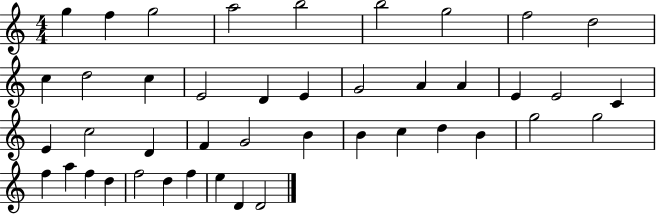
{
  \clef treble
  \numericTimeSignature
  \time 4/4
  \key c \major
  g''4 f''4 g''2 | a''2 b''2 | b''2 g''2 | f''2 d''2 | \break c''4 d''2 c''4 | e'2 d'4 e'4 | g'2 a'4 a'4 | e'4 e'2 c'4 | \break e'4 c''2 d'4 | f'4 g'2 b'4 | b'4 c''4 d''4 b'4 | g''2 g''2 | \break f''4 a''4 f''4 d''4 | f''2 d''4 f''4 | e''4 d'4 d'2 | \bar "|."
}